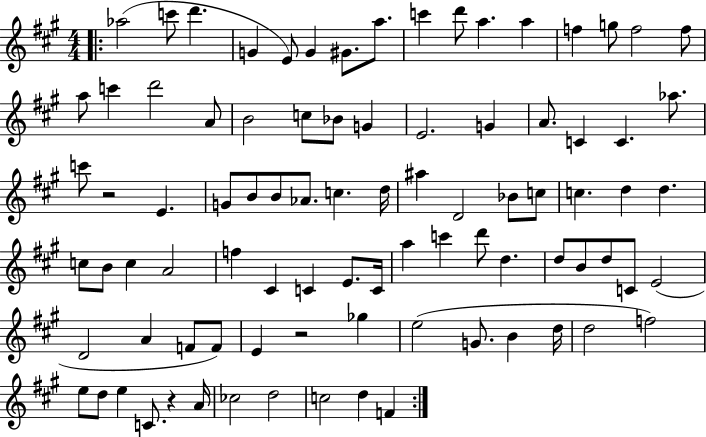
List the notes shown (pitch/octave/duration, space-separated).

Ab5/h C6/e D6/q. G4/q E4/e G4/q G#4/e. A5/e. C6/q D6/e A5/q. A5/q F5/q G5/e F5/h F5/e A5/e C6/q D6/h A4/e B4/h C5/e Bb4/e G4/q E4/h. G4/q A4/e. C4/q C4/q. Ab5/e. C6/e R/h E4/q. G4/e B4/e B4/e Ab4/e. C5/q. D5/s A#5/q D4/h Bb4/e C5/e C5/q. D5/q D5/q. C5/e B4/e C5/q A4/h F5/q C#4/q C4/q E4/e. C4/s A5/q C6/q D6/e D5/q. D5/e B4/e D5/e C4/e E4/h D4/h A4/q F4/e F4/e E4/q R/h Gb5/q E5/h G4/e. B4/q D5/s D5/h F5/h E5/e D5/e E5/q C4/e. R/q A4/s Cb5/h D5/h C5/h D5/q F4/q